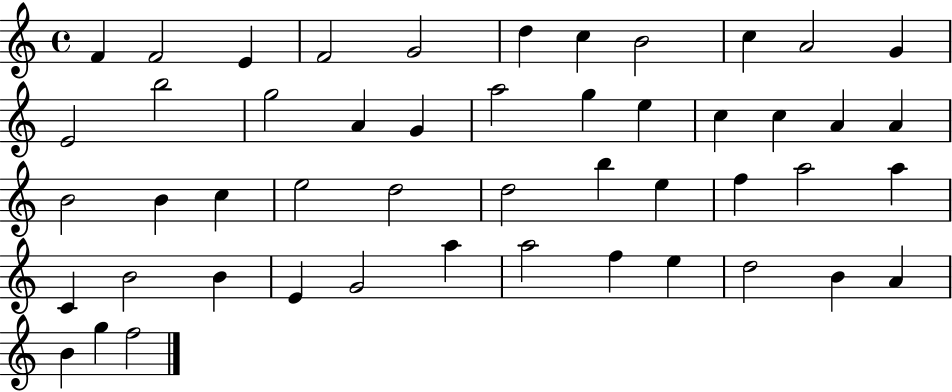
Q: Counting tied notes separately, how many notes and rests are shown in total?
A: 49